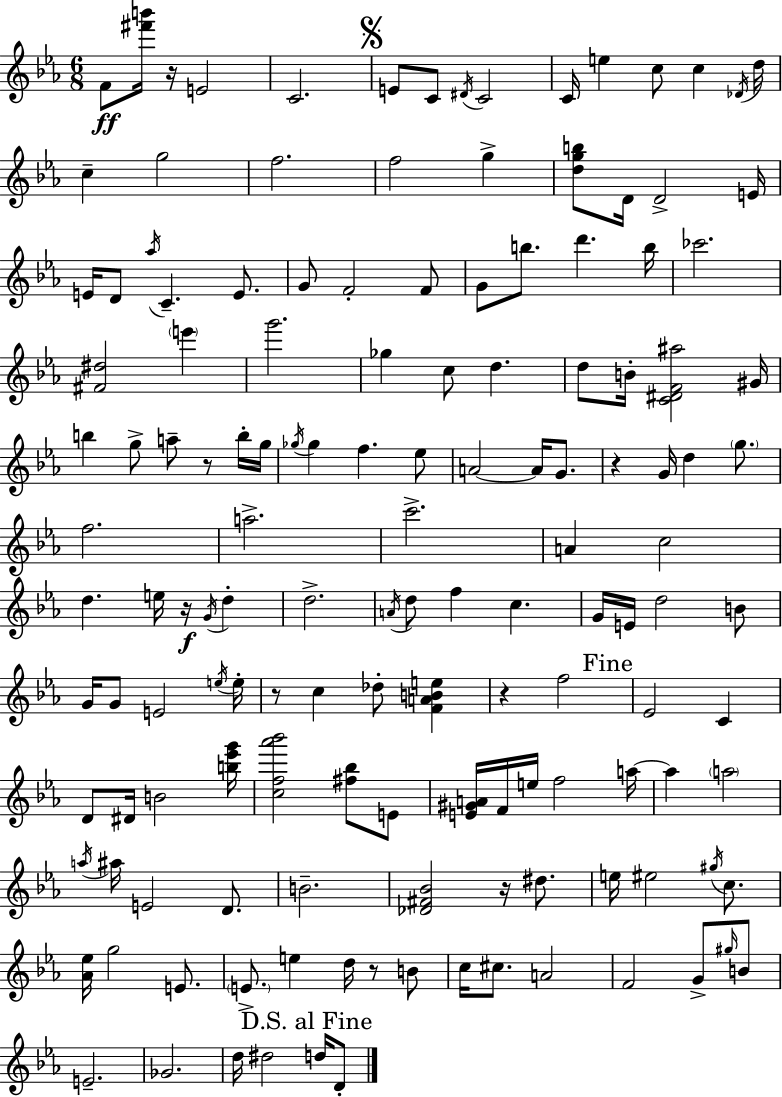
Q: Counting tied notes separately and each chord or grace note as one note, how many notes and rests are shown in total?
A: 143